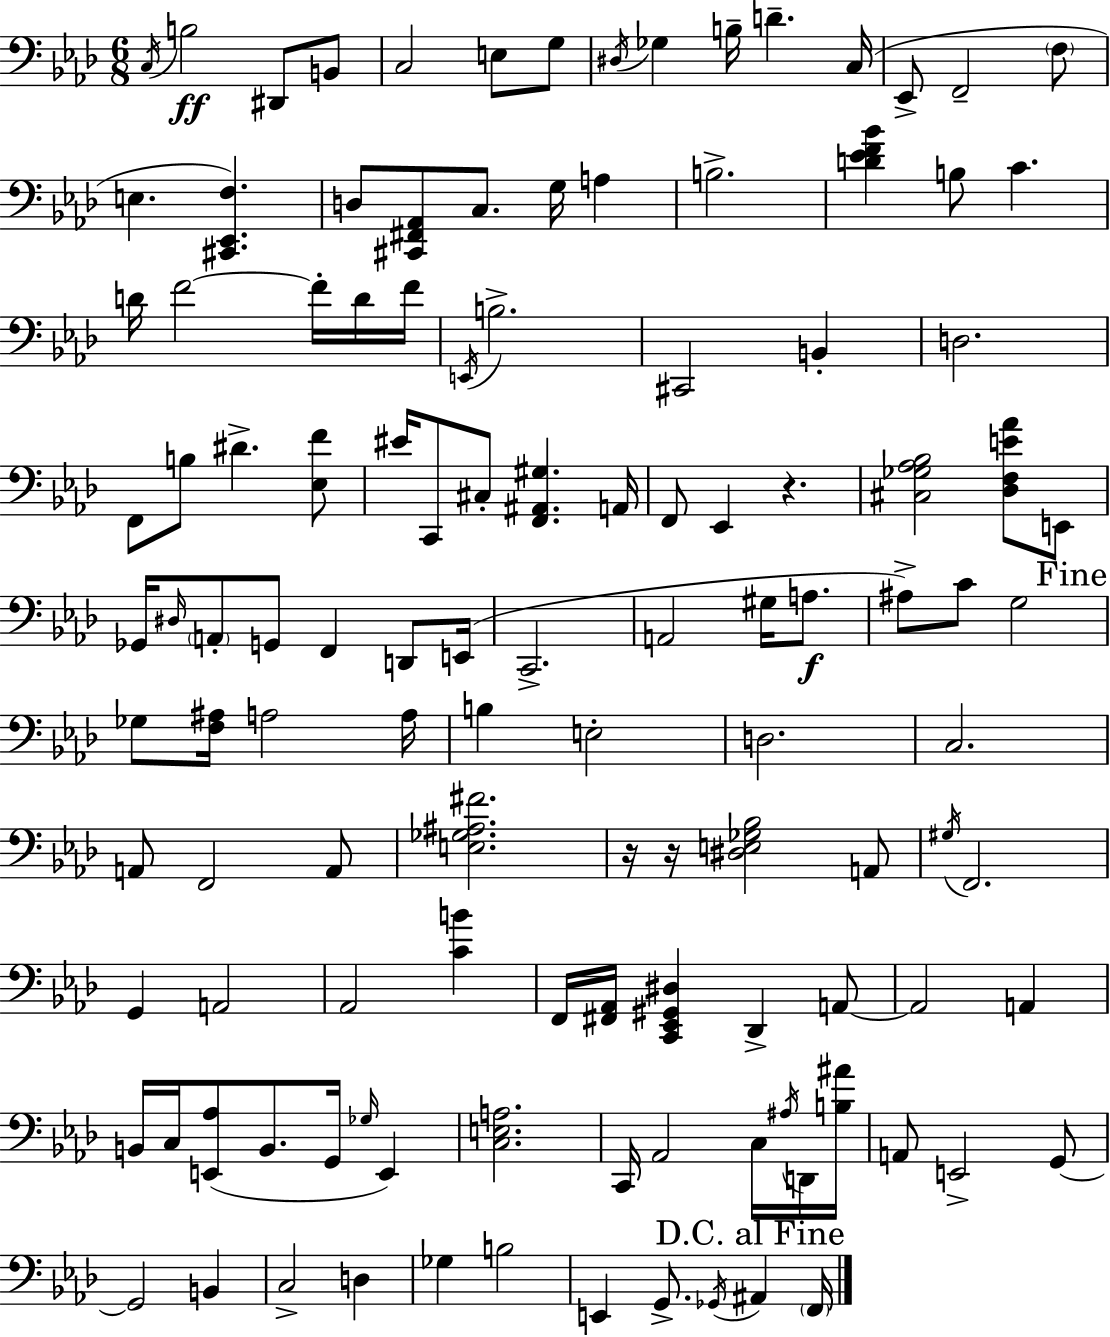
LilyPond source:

{
  \clef bass
  \numericTimeSignature
  \time 6/8
  \key f \minor
  \acciaccatura { c16 }\ff b2 dis,8 b,8 | c2 e8 g8 | \acciaccatura { dis16 } ges4 b16-- d'4.-- c16( | ees,8-> f,2-- \parenthesize f8 | \break e4. <cis, ees, f>4.) | d8 <cis, fis, aes,>8 c8. g16 a4 | b2.-> | <d' ees' f' bes'>4 b8 c'4. | \break d'16 f'2~ f'16-. d'16 f'16 | \acciaccatura { e,16 } b2.-> | cis,2 b,4-. | d2. | \break f,8 b8 dis'4.-> <ees f'>8 | eis'16 c,8 cis8-. <f, ais, gis>4. a,16 | f,8 ees,4 r4. | <cis ges aes bes>2 <des f e' aes'>8 e,8 | \break ges,16 \grace { dis16 } \parenthesize a,8-. g,8 f,4 d,8 e,16( | c,2.-> | a,2 gis16 a8.\f | ais8->) c'8 g2 | \break \once \override Score.RehearsalMark.break-visibility = #begin-of-line-invisible \once \override Score.RehearsalMark.self-alignment-X = #RIGHT \mark "Fine" ges8 <f ais>16 a2 a16 | b4 e2-. | d2. | c2. | \break a,8 f,2 a,8 | <e ges ais fis'>2. | r16 r16 <dis e ges bes>2 a,8 | \acciaccatura { gis16 } f,2. | \break g,4 a,2 | aes,2 <c' b'>4 | f,16 <fis, aes,>16 <c, ees, gis, dis>4 des,4-> a,8~ | a,2 a,4 | \break b,16 c16 <e, aes>8( b,8. g,16 \grace { ges16 }) e,4 | <c e a>2. | c,16 aes,2 c16 \acciaccatura { ais16 } d,16 <b ais'>16 | a,8 e,2-> g,8~ | \break g,2 b,4 | c2-> d4 | ges4 b2 | e,4 g,8.-> \acciaccatura { ges,16 } ais,4 \parenthesize f,16 | \break \once \override Score.RehearsalMark.break-visibility = #begin-of-line-invisible \once \override Score.RehearsalMark.self-alignment-X = #RIGHT \mark "D.C. al Fine" \bar "|."
}